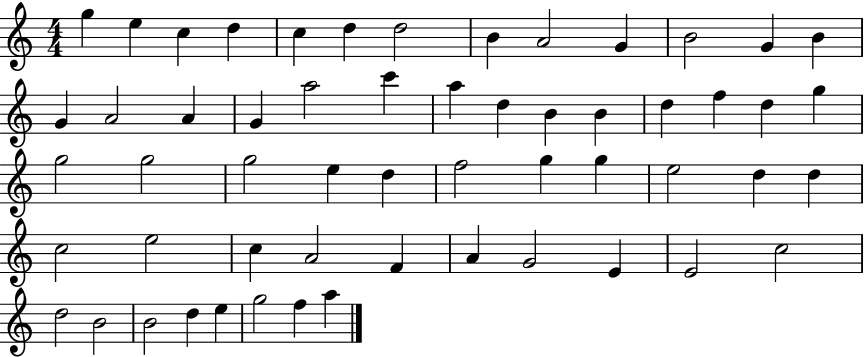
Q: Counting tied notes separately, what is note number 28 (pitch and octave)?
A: G5